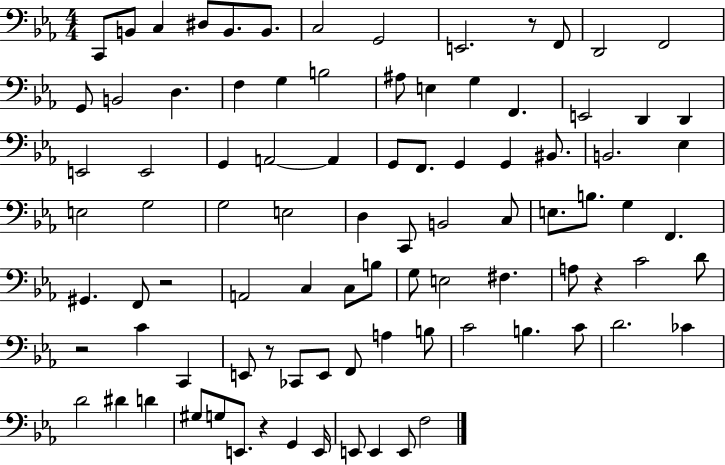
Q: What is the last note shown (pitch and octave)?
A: F3